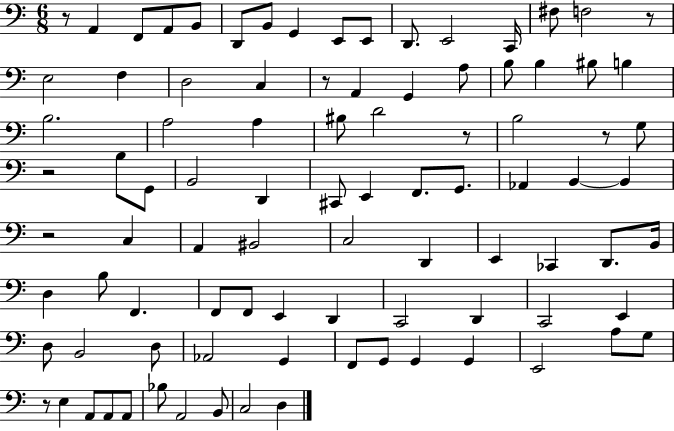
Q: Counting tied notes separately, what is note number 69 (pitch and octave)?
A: F2